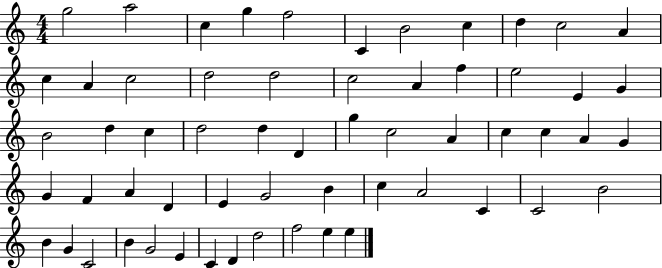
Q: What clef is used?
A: treble